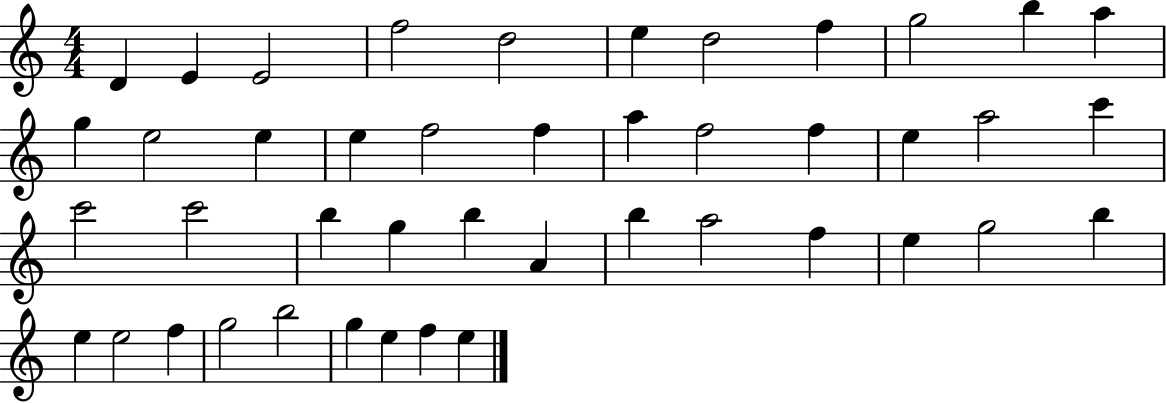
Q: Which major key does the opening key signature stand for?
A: C major